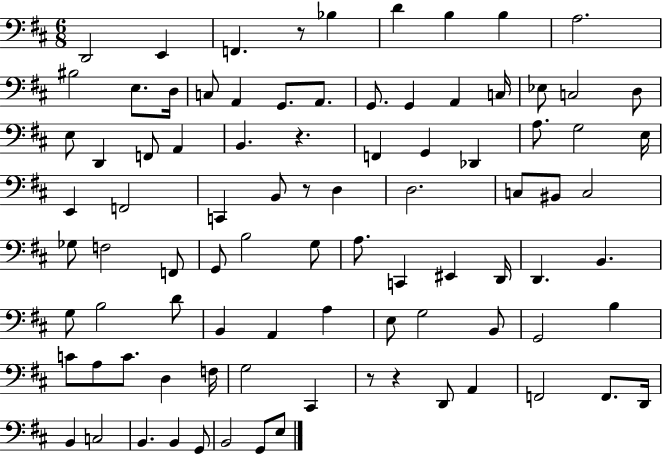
D2/h E2/q F2/q. R/e Bb3/q D4/q B3/q B3/q A3/h. B#3/h E3/e. D3/s C3/e A2/q G2/e. A2/e. G2/e. G2/q A2/q C3/s Eb3/e C3/h D3/e E3/e D2/q F2/e A2/q B2/q. R/q. F2/q G2/q Db2/q A3/e. G3/h E3/s E2/q F2/h C2/q B2/e R/e D3/q D3/h. C3/e B#2/e C3/h Gb3/e F3/h F2/e G2/e B3/h G3/e A3/e. C2/q E#2/q D2/s D2/q. B2/q. G3/e B3/h D4/e B2/q A2/q A3/q E3/e G3/h B2/e G2/h B3/q C4/e A3/e C4/e. D3/q F3/s G3/h C#2/q R/e R/q D2/e A2/q F2/h F2/e. D2/s B2/q C3/h B2/q. B2/q G2/e B2/h G2/e E3/e